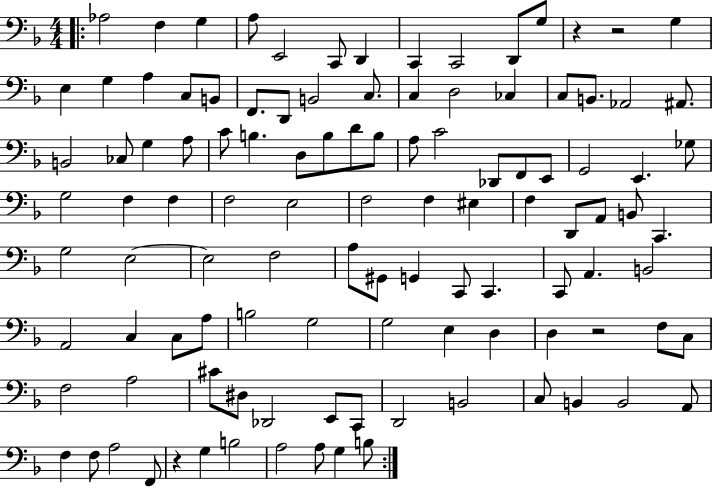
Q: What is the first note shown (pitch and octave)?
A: Ab3